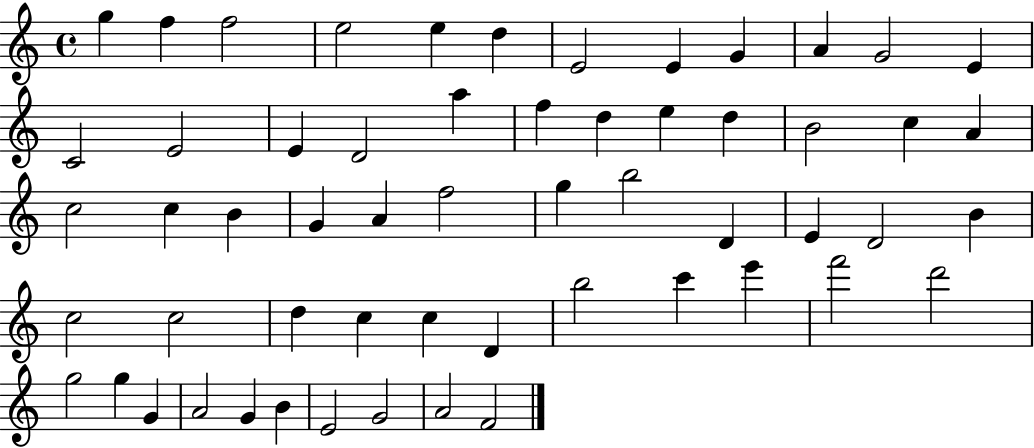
G5/q F5/q F5/h E5/h E5/q D5/q E4/h E4/q G4/q A4/q G4/h E4/q C4/h E4/h E4/q D4/h A5/q F5/q D5/q E5/q D5/q B4/h C5/q A4/q C5/h C5/q B4/q G4/q A4/q F5/h G5/q B5/h D4/q E4/q D4/h B4/q C5/h C5/h D5/q C5/q C5/q D4/q B5/h C6/q E6/q F6/h D6/h G5/h G5/q G4/q A4/h G4/q B4/q E4/h G4/h A4/h F4/h